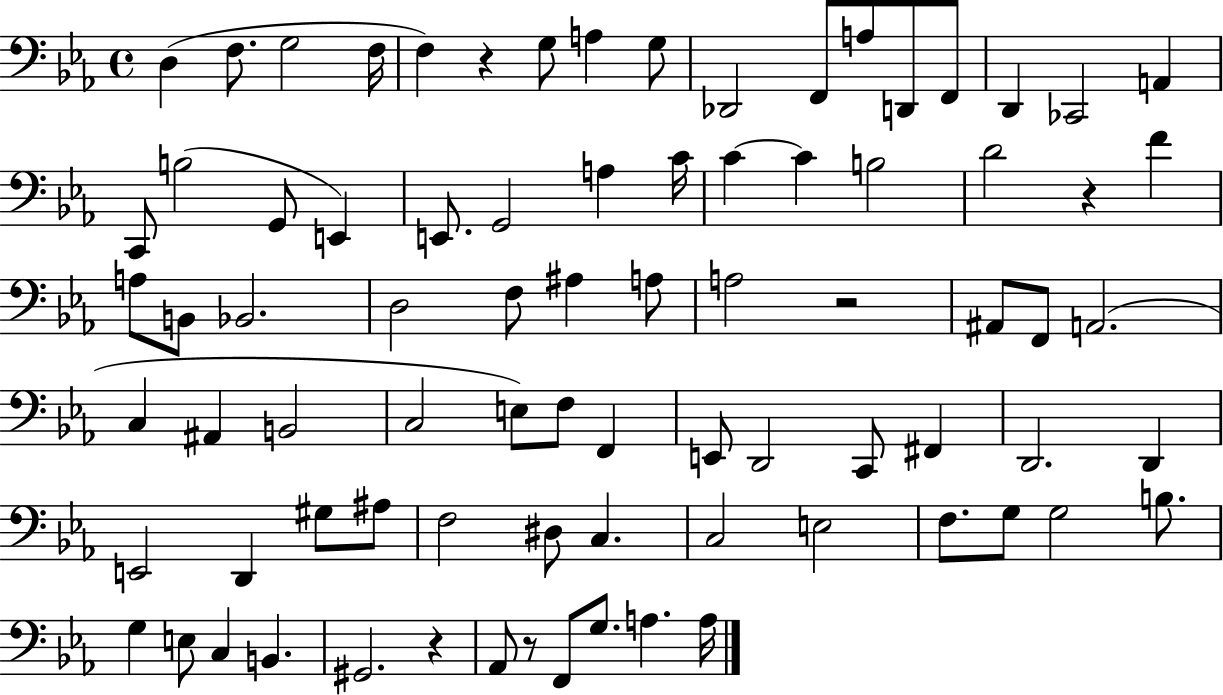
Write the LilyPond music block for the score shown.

{
  \clef bass
  \time 4/4
  \defaultTimeSignature
  \key ees \major
  d4( f8. g2 f16 | f4) r4 g8 a4 g8 | des,2 f,8 a8 d,8 f,8 | d,4 ces,2 a,4 | \break c,8 b2( g,8 e,4) | e,8. g,2 a4 c'16 | c'4~ c'4 b2 | d'2 r4 f'4 | \break a8 b,8 bes,2. | d2 f8 ais4 a8 | a2 r2 | ais,8 f,8 a,2.( | \break c4 ais,4 b,2 | c2 e8) f8 f,4 | e,8 d,2 c,8 fis,4 | d,2. d,4 | \break e,2 d,4 gis8 ais8 | f2 dis8 c4. | c2 e2 | f8. g8 g2 b8. | \break g4 e8 c4 b,4. | gis,2. r4 | aes,8 r8 f,8 g8. a4. a16 | \bar "|."
}